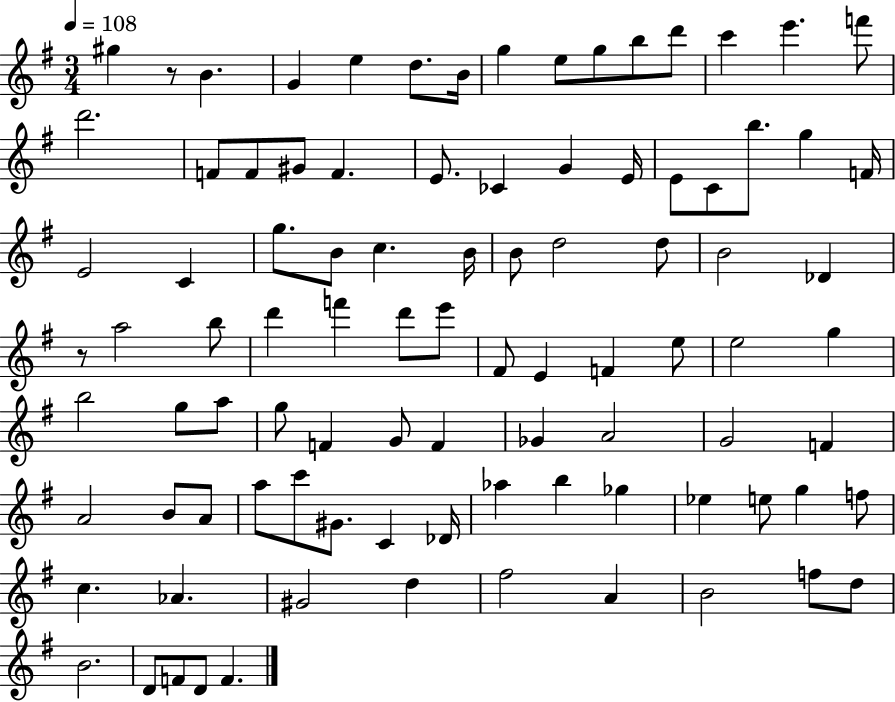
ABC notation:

X:1
T:
M:3/4
L:1/8
Q:1/4=108
K:G
^g2 z B3 | G2 e2 d3/2 B/2 | g2 e g b d' | c'2 e'3 =f' |
d'6 | =F =F ^G =F3 | E3/2 _C2 G2 E/2 | E C b3/2 g2 =F/2 |
E4 C2 | g3/2 B c3 B/2 | B d4 d | B4 _D2 |
z a4 b | d'2 =f'2 d' e' | F E2 =F2 e | e4 g2 |
b4 g a | g =F2 G =F2 | _G2 A4 | G4 =F2 |
A4 B A | a c' ^G3/2 C2 _D/2 | _a2 b2 _g2 | _e2 =e g2 =f |
c3 _A3 | ^G4 d2 | f4 A2 | B4 =f d |
B6 | D =F D =F3 |]